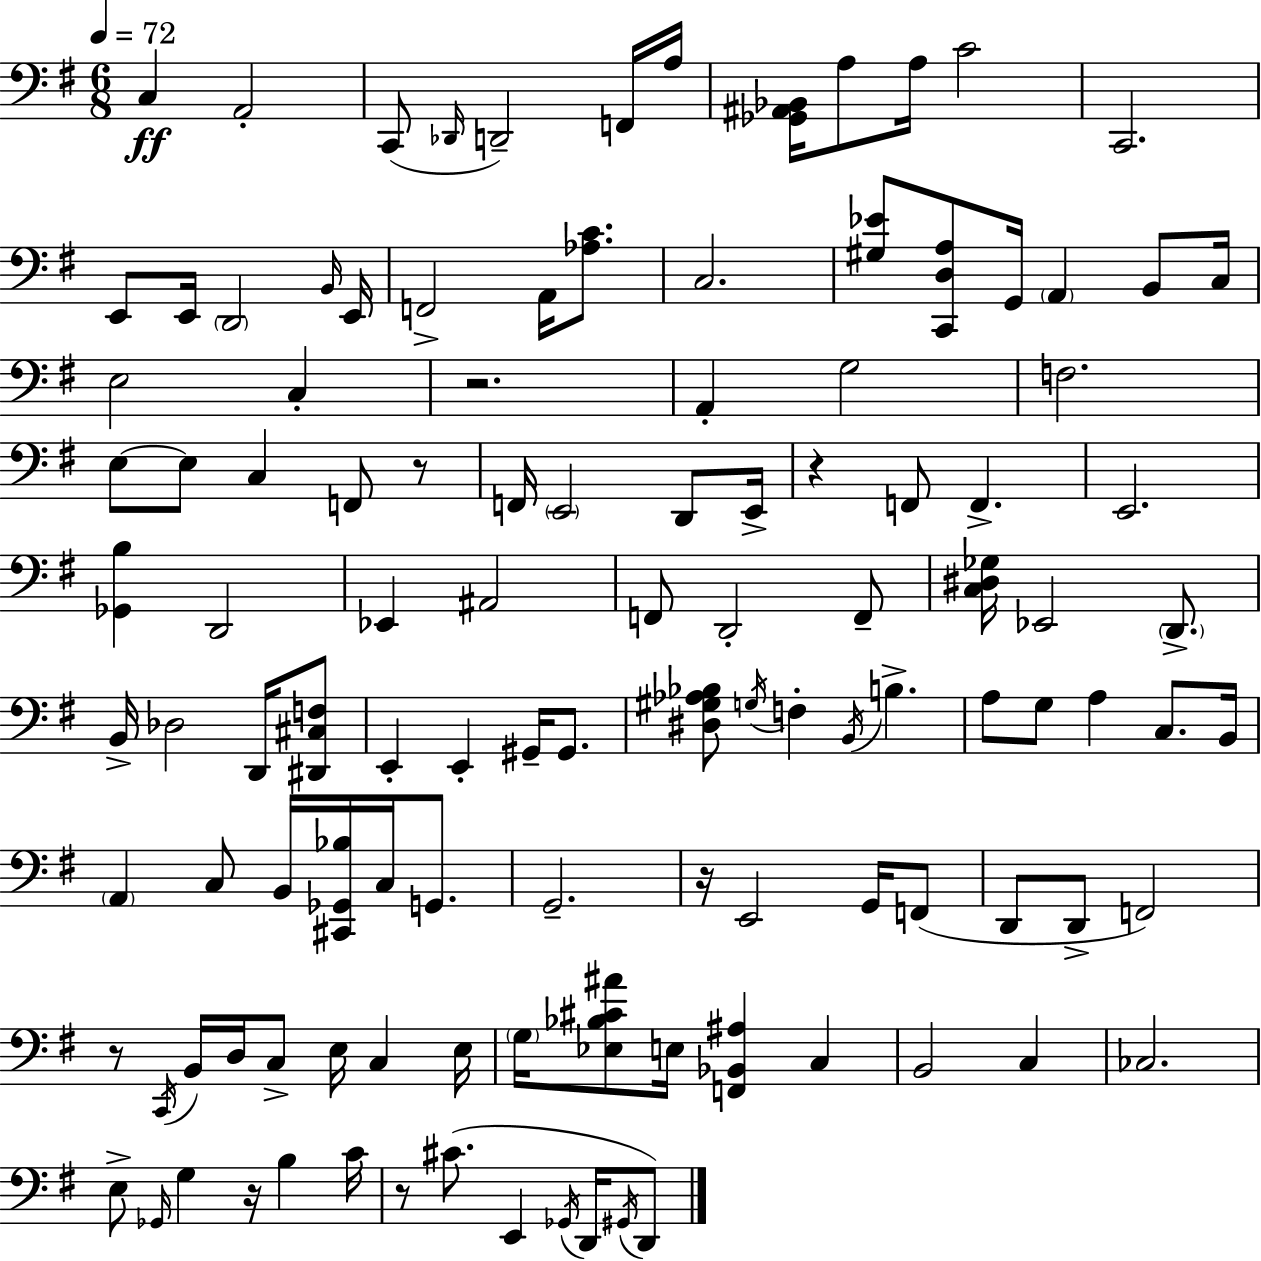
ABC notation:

X:1
T:
M:6/8
L:1/8
Q:1/4=72
K:G clef=bass
!ff!C,2 .A,,4 | (C,, {_D,,/2} !tenuto!=D,,4) =F,,/2 A,/2 | [_G,,^A,,_B,,]/2 =A, =A,/2 C4 | C,,6 |
E,, E,,/2 D,,4 {B,,/2} E,,/2 | !accent!=F,,4 A,,/2 [_A,C]3/2 | C,6 | [^G,_E] [C,,D,A,] =G,,/2 A,,2 B,, C,/2 |
E,4 .C,2 | z6 | .A,,2 G,4 | =F,6 |
E,- E, C,2 =F,, z | =F,,/2 E,,4 D,, !accent!E,,/2 | z2 =F,, !accent!=F,,3 | E,,6 |
[_G,,B,]2 D,,4 | _E,,2 ^A,,4 | =F,, .D,,4 !tenuto!=F,, | [C,^D,_G,]/2 _E,,4 !accent!=D,,3/2 |
!accent!B,,/2 _D,4 =D,,/2 [^D,,^C,=F,] | .E,,2 .E,,2 !tenuto!^G,,/2 ^G,,3/2 | [^D,^G,_A,_B,] {/=G,/2} .=F,2 {/=B,,/2} !accent!=B,3 | A, G, A,2 C,3/2 B,,/2 |
A,,2 C, B,,/2 [^C,,_G,,_B,]/2 =C,/2 =G,,3/2 | !tenuto!G,,6 | z/2 E,,4 G,,/2 (=F,, | D,, !accent!D,, =F,,4) |
z {/C,,/2} B,,/2 D,/2 !accent!C, E,/2 C,2 E,/2 | G,/2 [_E,_B,^C^A] =E,/2 [=F,,_B,,^A,]2 =C,2 | B,,4 C,2 | _C,6 |
!accent!E, {_G,,/2} =G,2 z/2 B,2 C/2 | z (^C3/2 E,,2 {/_G,,/2} D,,/2 {/^G,,/2} D,,) |]